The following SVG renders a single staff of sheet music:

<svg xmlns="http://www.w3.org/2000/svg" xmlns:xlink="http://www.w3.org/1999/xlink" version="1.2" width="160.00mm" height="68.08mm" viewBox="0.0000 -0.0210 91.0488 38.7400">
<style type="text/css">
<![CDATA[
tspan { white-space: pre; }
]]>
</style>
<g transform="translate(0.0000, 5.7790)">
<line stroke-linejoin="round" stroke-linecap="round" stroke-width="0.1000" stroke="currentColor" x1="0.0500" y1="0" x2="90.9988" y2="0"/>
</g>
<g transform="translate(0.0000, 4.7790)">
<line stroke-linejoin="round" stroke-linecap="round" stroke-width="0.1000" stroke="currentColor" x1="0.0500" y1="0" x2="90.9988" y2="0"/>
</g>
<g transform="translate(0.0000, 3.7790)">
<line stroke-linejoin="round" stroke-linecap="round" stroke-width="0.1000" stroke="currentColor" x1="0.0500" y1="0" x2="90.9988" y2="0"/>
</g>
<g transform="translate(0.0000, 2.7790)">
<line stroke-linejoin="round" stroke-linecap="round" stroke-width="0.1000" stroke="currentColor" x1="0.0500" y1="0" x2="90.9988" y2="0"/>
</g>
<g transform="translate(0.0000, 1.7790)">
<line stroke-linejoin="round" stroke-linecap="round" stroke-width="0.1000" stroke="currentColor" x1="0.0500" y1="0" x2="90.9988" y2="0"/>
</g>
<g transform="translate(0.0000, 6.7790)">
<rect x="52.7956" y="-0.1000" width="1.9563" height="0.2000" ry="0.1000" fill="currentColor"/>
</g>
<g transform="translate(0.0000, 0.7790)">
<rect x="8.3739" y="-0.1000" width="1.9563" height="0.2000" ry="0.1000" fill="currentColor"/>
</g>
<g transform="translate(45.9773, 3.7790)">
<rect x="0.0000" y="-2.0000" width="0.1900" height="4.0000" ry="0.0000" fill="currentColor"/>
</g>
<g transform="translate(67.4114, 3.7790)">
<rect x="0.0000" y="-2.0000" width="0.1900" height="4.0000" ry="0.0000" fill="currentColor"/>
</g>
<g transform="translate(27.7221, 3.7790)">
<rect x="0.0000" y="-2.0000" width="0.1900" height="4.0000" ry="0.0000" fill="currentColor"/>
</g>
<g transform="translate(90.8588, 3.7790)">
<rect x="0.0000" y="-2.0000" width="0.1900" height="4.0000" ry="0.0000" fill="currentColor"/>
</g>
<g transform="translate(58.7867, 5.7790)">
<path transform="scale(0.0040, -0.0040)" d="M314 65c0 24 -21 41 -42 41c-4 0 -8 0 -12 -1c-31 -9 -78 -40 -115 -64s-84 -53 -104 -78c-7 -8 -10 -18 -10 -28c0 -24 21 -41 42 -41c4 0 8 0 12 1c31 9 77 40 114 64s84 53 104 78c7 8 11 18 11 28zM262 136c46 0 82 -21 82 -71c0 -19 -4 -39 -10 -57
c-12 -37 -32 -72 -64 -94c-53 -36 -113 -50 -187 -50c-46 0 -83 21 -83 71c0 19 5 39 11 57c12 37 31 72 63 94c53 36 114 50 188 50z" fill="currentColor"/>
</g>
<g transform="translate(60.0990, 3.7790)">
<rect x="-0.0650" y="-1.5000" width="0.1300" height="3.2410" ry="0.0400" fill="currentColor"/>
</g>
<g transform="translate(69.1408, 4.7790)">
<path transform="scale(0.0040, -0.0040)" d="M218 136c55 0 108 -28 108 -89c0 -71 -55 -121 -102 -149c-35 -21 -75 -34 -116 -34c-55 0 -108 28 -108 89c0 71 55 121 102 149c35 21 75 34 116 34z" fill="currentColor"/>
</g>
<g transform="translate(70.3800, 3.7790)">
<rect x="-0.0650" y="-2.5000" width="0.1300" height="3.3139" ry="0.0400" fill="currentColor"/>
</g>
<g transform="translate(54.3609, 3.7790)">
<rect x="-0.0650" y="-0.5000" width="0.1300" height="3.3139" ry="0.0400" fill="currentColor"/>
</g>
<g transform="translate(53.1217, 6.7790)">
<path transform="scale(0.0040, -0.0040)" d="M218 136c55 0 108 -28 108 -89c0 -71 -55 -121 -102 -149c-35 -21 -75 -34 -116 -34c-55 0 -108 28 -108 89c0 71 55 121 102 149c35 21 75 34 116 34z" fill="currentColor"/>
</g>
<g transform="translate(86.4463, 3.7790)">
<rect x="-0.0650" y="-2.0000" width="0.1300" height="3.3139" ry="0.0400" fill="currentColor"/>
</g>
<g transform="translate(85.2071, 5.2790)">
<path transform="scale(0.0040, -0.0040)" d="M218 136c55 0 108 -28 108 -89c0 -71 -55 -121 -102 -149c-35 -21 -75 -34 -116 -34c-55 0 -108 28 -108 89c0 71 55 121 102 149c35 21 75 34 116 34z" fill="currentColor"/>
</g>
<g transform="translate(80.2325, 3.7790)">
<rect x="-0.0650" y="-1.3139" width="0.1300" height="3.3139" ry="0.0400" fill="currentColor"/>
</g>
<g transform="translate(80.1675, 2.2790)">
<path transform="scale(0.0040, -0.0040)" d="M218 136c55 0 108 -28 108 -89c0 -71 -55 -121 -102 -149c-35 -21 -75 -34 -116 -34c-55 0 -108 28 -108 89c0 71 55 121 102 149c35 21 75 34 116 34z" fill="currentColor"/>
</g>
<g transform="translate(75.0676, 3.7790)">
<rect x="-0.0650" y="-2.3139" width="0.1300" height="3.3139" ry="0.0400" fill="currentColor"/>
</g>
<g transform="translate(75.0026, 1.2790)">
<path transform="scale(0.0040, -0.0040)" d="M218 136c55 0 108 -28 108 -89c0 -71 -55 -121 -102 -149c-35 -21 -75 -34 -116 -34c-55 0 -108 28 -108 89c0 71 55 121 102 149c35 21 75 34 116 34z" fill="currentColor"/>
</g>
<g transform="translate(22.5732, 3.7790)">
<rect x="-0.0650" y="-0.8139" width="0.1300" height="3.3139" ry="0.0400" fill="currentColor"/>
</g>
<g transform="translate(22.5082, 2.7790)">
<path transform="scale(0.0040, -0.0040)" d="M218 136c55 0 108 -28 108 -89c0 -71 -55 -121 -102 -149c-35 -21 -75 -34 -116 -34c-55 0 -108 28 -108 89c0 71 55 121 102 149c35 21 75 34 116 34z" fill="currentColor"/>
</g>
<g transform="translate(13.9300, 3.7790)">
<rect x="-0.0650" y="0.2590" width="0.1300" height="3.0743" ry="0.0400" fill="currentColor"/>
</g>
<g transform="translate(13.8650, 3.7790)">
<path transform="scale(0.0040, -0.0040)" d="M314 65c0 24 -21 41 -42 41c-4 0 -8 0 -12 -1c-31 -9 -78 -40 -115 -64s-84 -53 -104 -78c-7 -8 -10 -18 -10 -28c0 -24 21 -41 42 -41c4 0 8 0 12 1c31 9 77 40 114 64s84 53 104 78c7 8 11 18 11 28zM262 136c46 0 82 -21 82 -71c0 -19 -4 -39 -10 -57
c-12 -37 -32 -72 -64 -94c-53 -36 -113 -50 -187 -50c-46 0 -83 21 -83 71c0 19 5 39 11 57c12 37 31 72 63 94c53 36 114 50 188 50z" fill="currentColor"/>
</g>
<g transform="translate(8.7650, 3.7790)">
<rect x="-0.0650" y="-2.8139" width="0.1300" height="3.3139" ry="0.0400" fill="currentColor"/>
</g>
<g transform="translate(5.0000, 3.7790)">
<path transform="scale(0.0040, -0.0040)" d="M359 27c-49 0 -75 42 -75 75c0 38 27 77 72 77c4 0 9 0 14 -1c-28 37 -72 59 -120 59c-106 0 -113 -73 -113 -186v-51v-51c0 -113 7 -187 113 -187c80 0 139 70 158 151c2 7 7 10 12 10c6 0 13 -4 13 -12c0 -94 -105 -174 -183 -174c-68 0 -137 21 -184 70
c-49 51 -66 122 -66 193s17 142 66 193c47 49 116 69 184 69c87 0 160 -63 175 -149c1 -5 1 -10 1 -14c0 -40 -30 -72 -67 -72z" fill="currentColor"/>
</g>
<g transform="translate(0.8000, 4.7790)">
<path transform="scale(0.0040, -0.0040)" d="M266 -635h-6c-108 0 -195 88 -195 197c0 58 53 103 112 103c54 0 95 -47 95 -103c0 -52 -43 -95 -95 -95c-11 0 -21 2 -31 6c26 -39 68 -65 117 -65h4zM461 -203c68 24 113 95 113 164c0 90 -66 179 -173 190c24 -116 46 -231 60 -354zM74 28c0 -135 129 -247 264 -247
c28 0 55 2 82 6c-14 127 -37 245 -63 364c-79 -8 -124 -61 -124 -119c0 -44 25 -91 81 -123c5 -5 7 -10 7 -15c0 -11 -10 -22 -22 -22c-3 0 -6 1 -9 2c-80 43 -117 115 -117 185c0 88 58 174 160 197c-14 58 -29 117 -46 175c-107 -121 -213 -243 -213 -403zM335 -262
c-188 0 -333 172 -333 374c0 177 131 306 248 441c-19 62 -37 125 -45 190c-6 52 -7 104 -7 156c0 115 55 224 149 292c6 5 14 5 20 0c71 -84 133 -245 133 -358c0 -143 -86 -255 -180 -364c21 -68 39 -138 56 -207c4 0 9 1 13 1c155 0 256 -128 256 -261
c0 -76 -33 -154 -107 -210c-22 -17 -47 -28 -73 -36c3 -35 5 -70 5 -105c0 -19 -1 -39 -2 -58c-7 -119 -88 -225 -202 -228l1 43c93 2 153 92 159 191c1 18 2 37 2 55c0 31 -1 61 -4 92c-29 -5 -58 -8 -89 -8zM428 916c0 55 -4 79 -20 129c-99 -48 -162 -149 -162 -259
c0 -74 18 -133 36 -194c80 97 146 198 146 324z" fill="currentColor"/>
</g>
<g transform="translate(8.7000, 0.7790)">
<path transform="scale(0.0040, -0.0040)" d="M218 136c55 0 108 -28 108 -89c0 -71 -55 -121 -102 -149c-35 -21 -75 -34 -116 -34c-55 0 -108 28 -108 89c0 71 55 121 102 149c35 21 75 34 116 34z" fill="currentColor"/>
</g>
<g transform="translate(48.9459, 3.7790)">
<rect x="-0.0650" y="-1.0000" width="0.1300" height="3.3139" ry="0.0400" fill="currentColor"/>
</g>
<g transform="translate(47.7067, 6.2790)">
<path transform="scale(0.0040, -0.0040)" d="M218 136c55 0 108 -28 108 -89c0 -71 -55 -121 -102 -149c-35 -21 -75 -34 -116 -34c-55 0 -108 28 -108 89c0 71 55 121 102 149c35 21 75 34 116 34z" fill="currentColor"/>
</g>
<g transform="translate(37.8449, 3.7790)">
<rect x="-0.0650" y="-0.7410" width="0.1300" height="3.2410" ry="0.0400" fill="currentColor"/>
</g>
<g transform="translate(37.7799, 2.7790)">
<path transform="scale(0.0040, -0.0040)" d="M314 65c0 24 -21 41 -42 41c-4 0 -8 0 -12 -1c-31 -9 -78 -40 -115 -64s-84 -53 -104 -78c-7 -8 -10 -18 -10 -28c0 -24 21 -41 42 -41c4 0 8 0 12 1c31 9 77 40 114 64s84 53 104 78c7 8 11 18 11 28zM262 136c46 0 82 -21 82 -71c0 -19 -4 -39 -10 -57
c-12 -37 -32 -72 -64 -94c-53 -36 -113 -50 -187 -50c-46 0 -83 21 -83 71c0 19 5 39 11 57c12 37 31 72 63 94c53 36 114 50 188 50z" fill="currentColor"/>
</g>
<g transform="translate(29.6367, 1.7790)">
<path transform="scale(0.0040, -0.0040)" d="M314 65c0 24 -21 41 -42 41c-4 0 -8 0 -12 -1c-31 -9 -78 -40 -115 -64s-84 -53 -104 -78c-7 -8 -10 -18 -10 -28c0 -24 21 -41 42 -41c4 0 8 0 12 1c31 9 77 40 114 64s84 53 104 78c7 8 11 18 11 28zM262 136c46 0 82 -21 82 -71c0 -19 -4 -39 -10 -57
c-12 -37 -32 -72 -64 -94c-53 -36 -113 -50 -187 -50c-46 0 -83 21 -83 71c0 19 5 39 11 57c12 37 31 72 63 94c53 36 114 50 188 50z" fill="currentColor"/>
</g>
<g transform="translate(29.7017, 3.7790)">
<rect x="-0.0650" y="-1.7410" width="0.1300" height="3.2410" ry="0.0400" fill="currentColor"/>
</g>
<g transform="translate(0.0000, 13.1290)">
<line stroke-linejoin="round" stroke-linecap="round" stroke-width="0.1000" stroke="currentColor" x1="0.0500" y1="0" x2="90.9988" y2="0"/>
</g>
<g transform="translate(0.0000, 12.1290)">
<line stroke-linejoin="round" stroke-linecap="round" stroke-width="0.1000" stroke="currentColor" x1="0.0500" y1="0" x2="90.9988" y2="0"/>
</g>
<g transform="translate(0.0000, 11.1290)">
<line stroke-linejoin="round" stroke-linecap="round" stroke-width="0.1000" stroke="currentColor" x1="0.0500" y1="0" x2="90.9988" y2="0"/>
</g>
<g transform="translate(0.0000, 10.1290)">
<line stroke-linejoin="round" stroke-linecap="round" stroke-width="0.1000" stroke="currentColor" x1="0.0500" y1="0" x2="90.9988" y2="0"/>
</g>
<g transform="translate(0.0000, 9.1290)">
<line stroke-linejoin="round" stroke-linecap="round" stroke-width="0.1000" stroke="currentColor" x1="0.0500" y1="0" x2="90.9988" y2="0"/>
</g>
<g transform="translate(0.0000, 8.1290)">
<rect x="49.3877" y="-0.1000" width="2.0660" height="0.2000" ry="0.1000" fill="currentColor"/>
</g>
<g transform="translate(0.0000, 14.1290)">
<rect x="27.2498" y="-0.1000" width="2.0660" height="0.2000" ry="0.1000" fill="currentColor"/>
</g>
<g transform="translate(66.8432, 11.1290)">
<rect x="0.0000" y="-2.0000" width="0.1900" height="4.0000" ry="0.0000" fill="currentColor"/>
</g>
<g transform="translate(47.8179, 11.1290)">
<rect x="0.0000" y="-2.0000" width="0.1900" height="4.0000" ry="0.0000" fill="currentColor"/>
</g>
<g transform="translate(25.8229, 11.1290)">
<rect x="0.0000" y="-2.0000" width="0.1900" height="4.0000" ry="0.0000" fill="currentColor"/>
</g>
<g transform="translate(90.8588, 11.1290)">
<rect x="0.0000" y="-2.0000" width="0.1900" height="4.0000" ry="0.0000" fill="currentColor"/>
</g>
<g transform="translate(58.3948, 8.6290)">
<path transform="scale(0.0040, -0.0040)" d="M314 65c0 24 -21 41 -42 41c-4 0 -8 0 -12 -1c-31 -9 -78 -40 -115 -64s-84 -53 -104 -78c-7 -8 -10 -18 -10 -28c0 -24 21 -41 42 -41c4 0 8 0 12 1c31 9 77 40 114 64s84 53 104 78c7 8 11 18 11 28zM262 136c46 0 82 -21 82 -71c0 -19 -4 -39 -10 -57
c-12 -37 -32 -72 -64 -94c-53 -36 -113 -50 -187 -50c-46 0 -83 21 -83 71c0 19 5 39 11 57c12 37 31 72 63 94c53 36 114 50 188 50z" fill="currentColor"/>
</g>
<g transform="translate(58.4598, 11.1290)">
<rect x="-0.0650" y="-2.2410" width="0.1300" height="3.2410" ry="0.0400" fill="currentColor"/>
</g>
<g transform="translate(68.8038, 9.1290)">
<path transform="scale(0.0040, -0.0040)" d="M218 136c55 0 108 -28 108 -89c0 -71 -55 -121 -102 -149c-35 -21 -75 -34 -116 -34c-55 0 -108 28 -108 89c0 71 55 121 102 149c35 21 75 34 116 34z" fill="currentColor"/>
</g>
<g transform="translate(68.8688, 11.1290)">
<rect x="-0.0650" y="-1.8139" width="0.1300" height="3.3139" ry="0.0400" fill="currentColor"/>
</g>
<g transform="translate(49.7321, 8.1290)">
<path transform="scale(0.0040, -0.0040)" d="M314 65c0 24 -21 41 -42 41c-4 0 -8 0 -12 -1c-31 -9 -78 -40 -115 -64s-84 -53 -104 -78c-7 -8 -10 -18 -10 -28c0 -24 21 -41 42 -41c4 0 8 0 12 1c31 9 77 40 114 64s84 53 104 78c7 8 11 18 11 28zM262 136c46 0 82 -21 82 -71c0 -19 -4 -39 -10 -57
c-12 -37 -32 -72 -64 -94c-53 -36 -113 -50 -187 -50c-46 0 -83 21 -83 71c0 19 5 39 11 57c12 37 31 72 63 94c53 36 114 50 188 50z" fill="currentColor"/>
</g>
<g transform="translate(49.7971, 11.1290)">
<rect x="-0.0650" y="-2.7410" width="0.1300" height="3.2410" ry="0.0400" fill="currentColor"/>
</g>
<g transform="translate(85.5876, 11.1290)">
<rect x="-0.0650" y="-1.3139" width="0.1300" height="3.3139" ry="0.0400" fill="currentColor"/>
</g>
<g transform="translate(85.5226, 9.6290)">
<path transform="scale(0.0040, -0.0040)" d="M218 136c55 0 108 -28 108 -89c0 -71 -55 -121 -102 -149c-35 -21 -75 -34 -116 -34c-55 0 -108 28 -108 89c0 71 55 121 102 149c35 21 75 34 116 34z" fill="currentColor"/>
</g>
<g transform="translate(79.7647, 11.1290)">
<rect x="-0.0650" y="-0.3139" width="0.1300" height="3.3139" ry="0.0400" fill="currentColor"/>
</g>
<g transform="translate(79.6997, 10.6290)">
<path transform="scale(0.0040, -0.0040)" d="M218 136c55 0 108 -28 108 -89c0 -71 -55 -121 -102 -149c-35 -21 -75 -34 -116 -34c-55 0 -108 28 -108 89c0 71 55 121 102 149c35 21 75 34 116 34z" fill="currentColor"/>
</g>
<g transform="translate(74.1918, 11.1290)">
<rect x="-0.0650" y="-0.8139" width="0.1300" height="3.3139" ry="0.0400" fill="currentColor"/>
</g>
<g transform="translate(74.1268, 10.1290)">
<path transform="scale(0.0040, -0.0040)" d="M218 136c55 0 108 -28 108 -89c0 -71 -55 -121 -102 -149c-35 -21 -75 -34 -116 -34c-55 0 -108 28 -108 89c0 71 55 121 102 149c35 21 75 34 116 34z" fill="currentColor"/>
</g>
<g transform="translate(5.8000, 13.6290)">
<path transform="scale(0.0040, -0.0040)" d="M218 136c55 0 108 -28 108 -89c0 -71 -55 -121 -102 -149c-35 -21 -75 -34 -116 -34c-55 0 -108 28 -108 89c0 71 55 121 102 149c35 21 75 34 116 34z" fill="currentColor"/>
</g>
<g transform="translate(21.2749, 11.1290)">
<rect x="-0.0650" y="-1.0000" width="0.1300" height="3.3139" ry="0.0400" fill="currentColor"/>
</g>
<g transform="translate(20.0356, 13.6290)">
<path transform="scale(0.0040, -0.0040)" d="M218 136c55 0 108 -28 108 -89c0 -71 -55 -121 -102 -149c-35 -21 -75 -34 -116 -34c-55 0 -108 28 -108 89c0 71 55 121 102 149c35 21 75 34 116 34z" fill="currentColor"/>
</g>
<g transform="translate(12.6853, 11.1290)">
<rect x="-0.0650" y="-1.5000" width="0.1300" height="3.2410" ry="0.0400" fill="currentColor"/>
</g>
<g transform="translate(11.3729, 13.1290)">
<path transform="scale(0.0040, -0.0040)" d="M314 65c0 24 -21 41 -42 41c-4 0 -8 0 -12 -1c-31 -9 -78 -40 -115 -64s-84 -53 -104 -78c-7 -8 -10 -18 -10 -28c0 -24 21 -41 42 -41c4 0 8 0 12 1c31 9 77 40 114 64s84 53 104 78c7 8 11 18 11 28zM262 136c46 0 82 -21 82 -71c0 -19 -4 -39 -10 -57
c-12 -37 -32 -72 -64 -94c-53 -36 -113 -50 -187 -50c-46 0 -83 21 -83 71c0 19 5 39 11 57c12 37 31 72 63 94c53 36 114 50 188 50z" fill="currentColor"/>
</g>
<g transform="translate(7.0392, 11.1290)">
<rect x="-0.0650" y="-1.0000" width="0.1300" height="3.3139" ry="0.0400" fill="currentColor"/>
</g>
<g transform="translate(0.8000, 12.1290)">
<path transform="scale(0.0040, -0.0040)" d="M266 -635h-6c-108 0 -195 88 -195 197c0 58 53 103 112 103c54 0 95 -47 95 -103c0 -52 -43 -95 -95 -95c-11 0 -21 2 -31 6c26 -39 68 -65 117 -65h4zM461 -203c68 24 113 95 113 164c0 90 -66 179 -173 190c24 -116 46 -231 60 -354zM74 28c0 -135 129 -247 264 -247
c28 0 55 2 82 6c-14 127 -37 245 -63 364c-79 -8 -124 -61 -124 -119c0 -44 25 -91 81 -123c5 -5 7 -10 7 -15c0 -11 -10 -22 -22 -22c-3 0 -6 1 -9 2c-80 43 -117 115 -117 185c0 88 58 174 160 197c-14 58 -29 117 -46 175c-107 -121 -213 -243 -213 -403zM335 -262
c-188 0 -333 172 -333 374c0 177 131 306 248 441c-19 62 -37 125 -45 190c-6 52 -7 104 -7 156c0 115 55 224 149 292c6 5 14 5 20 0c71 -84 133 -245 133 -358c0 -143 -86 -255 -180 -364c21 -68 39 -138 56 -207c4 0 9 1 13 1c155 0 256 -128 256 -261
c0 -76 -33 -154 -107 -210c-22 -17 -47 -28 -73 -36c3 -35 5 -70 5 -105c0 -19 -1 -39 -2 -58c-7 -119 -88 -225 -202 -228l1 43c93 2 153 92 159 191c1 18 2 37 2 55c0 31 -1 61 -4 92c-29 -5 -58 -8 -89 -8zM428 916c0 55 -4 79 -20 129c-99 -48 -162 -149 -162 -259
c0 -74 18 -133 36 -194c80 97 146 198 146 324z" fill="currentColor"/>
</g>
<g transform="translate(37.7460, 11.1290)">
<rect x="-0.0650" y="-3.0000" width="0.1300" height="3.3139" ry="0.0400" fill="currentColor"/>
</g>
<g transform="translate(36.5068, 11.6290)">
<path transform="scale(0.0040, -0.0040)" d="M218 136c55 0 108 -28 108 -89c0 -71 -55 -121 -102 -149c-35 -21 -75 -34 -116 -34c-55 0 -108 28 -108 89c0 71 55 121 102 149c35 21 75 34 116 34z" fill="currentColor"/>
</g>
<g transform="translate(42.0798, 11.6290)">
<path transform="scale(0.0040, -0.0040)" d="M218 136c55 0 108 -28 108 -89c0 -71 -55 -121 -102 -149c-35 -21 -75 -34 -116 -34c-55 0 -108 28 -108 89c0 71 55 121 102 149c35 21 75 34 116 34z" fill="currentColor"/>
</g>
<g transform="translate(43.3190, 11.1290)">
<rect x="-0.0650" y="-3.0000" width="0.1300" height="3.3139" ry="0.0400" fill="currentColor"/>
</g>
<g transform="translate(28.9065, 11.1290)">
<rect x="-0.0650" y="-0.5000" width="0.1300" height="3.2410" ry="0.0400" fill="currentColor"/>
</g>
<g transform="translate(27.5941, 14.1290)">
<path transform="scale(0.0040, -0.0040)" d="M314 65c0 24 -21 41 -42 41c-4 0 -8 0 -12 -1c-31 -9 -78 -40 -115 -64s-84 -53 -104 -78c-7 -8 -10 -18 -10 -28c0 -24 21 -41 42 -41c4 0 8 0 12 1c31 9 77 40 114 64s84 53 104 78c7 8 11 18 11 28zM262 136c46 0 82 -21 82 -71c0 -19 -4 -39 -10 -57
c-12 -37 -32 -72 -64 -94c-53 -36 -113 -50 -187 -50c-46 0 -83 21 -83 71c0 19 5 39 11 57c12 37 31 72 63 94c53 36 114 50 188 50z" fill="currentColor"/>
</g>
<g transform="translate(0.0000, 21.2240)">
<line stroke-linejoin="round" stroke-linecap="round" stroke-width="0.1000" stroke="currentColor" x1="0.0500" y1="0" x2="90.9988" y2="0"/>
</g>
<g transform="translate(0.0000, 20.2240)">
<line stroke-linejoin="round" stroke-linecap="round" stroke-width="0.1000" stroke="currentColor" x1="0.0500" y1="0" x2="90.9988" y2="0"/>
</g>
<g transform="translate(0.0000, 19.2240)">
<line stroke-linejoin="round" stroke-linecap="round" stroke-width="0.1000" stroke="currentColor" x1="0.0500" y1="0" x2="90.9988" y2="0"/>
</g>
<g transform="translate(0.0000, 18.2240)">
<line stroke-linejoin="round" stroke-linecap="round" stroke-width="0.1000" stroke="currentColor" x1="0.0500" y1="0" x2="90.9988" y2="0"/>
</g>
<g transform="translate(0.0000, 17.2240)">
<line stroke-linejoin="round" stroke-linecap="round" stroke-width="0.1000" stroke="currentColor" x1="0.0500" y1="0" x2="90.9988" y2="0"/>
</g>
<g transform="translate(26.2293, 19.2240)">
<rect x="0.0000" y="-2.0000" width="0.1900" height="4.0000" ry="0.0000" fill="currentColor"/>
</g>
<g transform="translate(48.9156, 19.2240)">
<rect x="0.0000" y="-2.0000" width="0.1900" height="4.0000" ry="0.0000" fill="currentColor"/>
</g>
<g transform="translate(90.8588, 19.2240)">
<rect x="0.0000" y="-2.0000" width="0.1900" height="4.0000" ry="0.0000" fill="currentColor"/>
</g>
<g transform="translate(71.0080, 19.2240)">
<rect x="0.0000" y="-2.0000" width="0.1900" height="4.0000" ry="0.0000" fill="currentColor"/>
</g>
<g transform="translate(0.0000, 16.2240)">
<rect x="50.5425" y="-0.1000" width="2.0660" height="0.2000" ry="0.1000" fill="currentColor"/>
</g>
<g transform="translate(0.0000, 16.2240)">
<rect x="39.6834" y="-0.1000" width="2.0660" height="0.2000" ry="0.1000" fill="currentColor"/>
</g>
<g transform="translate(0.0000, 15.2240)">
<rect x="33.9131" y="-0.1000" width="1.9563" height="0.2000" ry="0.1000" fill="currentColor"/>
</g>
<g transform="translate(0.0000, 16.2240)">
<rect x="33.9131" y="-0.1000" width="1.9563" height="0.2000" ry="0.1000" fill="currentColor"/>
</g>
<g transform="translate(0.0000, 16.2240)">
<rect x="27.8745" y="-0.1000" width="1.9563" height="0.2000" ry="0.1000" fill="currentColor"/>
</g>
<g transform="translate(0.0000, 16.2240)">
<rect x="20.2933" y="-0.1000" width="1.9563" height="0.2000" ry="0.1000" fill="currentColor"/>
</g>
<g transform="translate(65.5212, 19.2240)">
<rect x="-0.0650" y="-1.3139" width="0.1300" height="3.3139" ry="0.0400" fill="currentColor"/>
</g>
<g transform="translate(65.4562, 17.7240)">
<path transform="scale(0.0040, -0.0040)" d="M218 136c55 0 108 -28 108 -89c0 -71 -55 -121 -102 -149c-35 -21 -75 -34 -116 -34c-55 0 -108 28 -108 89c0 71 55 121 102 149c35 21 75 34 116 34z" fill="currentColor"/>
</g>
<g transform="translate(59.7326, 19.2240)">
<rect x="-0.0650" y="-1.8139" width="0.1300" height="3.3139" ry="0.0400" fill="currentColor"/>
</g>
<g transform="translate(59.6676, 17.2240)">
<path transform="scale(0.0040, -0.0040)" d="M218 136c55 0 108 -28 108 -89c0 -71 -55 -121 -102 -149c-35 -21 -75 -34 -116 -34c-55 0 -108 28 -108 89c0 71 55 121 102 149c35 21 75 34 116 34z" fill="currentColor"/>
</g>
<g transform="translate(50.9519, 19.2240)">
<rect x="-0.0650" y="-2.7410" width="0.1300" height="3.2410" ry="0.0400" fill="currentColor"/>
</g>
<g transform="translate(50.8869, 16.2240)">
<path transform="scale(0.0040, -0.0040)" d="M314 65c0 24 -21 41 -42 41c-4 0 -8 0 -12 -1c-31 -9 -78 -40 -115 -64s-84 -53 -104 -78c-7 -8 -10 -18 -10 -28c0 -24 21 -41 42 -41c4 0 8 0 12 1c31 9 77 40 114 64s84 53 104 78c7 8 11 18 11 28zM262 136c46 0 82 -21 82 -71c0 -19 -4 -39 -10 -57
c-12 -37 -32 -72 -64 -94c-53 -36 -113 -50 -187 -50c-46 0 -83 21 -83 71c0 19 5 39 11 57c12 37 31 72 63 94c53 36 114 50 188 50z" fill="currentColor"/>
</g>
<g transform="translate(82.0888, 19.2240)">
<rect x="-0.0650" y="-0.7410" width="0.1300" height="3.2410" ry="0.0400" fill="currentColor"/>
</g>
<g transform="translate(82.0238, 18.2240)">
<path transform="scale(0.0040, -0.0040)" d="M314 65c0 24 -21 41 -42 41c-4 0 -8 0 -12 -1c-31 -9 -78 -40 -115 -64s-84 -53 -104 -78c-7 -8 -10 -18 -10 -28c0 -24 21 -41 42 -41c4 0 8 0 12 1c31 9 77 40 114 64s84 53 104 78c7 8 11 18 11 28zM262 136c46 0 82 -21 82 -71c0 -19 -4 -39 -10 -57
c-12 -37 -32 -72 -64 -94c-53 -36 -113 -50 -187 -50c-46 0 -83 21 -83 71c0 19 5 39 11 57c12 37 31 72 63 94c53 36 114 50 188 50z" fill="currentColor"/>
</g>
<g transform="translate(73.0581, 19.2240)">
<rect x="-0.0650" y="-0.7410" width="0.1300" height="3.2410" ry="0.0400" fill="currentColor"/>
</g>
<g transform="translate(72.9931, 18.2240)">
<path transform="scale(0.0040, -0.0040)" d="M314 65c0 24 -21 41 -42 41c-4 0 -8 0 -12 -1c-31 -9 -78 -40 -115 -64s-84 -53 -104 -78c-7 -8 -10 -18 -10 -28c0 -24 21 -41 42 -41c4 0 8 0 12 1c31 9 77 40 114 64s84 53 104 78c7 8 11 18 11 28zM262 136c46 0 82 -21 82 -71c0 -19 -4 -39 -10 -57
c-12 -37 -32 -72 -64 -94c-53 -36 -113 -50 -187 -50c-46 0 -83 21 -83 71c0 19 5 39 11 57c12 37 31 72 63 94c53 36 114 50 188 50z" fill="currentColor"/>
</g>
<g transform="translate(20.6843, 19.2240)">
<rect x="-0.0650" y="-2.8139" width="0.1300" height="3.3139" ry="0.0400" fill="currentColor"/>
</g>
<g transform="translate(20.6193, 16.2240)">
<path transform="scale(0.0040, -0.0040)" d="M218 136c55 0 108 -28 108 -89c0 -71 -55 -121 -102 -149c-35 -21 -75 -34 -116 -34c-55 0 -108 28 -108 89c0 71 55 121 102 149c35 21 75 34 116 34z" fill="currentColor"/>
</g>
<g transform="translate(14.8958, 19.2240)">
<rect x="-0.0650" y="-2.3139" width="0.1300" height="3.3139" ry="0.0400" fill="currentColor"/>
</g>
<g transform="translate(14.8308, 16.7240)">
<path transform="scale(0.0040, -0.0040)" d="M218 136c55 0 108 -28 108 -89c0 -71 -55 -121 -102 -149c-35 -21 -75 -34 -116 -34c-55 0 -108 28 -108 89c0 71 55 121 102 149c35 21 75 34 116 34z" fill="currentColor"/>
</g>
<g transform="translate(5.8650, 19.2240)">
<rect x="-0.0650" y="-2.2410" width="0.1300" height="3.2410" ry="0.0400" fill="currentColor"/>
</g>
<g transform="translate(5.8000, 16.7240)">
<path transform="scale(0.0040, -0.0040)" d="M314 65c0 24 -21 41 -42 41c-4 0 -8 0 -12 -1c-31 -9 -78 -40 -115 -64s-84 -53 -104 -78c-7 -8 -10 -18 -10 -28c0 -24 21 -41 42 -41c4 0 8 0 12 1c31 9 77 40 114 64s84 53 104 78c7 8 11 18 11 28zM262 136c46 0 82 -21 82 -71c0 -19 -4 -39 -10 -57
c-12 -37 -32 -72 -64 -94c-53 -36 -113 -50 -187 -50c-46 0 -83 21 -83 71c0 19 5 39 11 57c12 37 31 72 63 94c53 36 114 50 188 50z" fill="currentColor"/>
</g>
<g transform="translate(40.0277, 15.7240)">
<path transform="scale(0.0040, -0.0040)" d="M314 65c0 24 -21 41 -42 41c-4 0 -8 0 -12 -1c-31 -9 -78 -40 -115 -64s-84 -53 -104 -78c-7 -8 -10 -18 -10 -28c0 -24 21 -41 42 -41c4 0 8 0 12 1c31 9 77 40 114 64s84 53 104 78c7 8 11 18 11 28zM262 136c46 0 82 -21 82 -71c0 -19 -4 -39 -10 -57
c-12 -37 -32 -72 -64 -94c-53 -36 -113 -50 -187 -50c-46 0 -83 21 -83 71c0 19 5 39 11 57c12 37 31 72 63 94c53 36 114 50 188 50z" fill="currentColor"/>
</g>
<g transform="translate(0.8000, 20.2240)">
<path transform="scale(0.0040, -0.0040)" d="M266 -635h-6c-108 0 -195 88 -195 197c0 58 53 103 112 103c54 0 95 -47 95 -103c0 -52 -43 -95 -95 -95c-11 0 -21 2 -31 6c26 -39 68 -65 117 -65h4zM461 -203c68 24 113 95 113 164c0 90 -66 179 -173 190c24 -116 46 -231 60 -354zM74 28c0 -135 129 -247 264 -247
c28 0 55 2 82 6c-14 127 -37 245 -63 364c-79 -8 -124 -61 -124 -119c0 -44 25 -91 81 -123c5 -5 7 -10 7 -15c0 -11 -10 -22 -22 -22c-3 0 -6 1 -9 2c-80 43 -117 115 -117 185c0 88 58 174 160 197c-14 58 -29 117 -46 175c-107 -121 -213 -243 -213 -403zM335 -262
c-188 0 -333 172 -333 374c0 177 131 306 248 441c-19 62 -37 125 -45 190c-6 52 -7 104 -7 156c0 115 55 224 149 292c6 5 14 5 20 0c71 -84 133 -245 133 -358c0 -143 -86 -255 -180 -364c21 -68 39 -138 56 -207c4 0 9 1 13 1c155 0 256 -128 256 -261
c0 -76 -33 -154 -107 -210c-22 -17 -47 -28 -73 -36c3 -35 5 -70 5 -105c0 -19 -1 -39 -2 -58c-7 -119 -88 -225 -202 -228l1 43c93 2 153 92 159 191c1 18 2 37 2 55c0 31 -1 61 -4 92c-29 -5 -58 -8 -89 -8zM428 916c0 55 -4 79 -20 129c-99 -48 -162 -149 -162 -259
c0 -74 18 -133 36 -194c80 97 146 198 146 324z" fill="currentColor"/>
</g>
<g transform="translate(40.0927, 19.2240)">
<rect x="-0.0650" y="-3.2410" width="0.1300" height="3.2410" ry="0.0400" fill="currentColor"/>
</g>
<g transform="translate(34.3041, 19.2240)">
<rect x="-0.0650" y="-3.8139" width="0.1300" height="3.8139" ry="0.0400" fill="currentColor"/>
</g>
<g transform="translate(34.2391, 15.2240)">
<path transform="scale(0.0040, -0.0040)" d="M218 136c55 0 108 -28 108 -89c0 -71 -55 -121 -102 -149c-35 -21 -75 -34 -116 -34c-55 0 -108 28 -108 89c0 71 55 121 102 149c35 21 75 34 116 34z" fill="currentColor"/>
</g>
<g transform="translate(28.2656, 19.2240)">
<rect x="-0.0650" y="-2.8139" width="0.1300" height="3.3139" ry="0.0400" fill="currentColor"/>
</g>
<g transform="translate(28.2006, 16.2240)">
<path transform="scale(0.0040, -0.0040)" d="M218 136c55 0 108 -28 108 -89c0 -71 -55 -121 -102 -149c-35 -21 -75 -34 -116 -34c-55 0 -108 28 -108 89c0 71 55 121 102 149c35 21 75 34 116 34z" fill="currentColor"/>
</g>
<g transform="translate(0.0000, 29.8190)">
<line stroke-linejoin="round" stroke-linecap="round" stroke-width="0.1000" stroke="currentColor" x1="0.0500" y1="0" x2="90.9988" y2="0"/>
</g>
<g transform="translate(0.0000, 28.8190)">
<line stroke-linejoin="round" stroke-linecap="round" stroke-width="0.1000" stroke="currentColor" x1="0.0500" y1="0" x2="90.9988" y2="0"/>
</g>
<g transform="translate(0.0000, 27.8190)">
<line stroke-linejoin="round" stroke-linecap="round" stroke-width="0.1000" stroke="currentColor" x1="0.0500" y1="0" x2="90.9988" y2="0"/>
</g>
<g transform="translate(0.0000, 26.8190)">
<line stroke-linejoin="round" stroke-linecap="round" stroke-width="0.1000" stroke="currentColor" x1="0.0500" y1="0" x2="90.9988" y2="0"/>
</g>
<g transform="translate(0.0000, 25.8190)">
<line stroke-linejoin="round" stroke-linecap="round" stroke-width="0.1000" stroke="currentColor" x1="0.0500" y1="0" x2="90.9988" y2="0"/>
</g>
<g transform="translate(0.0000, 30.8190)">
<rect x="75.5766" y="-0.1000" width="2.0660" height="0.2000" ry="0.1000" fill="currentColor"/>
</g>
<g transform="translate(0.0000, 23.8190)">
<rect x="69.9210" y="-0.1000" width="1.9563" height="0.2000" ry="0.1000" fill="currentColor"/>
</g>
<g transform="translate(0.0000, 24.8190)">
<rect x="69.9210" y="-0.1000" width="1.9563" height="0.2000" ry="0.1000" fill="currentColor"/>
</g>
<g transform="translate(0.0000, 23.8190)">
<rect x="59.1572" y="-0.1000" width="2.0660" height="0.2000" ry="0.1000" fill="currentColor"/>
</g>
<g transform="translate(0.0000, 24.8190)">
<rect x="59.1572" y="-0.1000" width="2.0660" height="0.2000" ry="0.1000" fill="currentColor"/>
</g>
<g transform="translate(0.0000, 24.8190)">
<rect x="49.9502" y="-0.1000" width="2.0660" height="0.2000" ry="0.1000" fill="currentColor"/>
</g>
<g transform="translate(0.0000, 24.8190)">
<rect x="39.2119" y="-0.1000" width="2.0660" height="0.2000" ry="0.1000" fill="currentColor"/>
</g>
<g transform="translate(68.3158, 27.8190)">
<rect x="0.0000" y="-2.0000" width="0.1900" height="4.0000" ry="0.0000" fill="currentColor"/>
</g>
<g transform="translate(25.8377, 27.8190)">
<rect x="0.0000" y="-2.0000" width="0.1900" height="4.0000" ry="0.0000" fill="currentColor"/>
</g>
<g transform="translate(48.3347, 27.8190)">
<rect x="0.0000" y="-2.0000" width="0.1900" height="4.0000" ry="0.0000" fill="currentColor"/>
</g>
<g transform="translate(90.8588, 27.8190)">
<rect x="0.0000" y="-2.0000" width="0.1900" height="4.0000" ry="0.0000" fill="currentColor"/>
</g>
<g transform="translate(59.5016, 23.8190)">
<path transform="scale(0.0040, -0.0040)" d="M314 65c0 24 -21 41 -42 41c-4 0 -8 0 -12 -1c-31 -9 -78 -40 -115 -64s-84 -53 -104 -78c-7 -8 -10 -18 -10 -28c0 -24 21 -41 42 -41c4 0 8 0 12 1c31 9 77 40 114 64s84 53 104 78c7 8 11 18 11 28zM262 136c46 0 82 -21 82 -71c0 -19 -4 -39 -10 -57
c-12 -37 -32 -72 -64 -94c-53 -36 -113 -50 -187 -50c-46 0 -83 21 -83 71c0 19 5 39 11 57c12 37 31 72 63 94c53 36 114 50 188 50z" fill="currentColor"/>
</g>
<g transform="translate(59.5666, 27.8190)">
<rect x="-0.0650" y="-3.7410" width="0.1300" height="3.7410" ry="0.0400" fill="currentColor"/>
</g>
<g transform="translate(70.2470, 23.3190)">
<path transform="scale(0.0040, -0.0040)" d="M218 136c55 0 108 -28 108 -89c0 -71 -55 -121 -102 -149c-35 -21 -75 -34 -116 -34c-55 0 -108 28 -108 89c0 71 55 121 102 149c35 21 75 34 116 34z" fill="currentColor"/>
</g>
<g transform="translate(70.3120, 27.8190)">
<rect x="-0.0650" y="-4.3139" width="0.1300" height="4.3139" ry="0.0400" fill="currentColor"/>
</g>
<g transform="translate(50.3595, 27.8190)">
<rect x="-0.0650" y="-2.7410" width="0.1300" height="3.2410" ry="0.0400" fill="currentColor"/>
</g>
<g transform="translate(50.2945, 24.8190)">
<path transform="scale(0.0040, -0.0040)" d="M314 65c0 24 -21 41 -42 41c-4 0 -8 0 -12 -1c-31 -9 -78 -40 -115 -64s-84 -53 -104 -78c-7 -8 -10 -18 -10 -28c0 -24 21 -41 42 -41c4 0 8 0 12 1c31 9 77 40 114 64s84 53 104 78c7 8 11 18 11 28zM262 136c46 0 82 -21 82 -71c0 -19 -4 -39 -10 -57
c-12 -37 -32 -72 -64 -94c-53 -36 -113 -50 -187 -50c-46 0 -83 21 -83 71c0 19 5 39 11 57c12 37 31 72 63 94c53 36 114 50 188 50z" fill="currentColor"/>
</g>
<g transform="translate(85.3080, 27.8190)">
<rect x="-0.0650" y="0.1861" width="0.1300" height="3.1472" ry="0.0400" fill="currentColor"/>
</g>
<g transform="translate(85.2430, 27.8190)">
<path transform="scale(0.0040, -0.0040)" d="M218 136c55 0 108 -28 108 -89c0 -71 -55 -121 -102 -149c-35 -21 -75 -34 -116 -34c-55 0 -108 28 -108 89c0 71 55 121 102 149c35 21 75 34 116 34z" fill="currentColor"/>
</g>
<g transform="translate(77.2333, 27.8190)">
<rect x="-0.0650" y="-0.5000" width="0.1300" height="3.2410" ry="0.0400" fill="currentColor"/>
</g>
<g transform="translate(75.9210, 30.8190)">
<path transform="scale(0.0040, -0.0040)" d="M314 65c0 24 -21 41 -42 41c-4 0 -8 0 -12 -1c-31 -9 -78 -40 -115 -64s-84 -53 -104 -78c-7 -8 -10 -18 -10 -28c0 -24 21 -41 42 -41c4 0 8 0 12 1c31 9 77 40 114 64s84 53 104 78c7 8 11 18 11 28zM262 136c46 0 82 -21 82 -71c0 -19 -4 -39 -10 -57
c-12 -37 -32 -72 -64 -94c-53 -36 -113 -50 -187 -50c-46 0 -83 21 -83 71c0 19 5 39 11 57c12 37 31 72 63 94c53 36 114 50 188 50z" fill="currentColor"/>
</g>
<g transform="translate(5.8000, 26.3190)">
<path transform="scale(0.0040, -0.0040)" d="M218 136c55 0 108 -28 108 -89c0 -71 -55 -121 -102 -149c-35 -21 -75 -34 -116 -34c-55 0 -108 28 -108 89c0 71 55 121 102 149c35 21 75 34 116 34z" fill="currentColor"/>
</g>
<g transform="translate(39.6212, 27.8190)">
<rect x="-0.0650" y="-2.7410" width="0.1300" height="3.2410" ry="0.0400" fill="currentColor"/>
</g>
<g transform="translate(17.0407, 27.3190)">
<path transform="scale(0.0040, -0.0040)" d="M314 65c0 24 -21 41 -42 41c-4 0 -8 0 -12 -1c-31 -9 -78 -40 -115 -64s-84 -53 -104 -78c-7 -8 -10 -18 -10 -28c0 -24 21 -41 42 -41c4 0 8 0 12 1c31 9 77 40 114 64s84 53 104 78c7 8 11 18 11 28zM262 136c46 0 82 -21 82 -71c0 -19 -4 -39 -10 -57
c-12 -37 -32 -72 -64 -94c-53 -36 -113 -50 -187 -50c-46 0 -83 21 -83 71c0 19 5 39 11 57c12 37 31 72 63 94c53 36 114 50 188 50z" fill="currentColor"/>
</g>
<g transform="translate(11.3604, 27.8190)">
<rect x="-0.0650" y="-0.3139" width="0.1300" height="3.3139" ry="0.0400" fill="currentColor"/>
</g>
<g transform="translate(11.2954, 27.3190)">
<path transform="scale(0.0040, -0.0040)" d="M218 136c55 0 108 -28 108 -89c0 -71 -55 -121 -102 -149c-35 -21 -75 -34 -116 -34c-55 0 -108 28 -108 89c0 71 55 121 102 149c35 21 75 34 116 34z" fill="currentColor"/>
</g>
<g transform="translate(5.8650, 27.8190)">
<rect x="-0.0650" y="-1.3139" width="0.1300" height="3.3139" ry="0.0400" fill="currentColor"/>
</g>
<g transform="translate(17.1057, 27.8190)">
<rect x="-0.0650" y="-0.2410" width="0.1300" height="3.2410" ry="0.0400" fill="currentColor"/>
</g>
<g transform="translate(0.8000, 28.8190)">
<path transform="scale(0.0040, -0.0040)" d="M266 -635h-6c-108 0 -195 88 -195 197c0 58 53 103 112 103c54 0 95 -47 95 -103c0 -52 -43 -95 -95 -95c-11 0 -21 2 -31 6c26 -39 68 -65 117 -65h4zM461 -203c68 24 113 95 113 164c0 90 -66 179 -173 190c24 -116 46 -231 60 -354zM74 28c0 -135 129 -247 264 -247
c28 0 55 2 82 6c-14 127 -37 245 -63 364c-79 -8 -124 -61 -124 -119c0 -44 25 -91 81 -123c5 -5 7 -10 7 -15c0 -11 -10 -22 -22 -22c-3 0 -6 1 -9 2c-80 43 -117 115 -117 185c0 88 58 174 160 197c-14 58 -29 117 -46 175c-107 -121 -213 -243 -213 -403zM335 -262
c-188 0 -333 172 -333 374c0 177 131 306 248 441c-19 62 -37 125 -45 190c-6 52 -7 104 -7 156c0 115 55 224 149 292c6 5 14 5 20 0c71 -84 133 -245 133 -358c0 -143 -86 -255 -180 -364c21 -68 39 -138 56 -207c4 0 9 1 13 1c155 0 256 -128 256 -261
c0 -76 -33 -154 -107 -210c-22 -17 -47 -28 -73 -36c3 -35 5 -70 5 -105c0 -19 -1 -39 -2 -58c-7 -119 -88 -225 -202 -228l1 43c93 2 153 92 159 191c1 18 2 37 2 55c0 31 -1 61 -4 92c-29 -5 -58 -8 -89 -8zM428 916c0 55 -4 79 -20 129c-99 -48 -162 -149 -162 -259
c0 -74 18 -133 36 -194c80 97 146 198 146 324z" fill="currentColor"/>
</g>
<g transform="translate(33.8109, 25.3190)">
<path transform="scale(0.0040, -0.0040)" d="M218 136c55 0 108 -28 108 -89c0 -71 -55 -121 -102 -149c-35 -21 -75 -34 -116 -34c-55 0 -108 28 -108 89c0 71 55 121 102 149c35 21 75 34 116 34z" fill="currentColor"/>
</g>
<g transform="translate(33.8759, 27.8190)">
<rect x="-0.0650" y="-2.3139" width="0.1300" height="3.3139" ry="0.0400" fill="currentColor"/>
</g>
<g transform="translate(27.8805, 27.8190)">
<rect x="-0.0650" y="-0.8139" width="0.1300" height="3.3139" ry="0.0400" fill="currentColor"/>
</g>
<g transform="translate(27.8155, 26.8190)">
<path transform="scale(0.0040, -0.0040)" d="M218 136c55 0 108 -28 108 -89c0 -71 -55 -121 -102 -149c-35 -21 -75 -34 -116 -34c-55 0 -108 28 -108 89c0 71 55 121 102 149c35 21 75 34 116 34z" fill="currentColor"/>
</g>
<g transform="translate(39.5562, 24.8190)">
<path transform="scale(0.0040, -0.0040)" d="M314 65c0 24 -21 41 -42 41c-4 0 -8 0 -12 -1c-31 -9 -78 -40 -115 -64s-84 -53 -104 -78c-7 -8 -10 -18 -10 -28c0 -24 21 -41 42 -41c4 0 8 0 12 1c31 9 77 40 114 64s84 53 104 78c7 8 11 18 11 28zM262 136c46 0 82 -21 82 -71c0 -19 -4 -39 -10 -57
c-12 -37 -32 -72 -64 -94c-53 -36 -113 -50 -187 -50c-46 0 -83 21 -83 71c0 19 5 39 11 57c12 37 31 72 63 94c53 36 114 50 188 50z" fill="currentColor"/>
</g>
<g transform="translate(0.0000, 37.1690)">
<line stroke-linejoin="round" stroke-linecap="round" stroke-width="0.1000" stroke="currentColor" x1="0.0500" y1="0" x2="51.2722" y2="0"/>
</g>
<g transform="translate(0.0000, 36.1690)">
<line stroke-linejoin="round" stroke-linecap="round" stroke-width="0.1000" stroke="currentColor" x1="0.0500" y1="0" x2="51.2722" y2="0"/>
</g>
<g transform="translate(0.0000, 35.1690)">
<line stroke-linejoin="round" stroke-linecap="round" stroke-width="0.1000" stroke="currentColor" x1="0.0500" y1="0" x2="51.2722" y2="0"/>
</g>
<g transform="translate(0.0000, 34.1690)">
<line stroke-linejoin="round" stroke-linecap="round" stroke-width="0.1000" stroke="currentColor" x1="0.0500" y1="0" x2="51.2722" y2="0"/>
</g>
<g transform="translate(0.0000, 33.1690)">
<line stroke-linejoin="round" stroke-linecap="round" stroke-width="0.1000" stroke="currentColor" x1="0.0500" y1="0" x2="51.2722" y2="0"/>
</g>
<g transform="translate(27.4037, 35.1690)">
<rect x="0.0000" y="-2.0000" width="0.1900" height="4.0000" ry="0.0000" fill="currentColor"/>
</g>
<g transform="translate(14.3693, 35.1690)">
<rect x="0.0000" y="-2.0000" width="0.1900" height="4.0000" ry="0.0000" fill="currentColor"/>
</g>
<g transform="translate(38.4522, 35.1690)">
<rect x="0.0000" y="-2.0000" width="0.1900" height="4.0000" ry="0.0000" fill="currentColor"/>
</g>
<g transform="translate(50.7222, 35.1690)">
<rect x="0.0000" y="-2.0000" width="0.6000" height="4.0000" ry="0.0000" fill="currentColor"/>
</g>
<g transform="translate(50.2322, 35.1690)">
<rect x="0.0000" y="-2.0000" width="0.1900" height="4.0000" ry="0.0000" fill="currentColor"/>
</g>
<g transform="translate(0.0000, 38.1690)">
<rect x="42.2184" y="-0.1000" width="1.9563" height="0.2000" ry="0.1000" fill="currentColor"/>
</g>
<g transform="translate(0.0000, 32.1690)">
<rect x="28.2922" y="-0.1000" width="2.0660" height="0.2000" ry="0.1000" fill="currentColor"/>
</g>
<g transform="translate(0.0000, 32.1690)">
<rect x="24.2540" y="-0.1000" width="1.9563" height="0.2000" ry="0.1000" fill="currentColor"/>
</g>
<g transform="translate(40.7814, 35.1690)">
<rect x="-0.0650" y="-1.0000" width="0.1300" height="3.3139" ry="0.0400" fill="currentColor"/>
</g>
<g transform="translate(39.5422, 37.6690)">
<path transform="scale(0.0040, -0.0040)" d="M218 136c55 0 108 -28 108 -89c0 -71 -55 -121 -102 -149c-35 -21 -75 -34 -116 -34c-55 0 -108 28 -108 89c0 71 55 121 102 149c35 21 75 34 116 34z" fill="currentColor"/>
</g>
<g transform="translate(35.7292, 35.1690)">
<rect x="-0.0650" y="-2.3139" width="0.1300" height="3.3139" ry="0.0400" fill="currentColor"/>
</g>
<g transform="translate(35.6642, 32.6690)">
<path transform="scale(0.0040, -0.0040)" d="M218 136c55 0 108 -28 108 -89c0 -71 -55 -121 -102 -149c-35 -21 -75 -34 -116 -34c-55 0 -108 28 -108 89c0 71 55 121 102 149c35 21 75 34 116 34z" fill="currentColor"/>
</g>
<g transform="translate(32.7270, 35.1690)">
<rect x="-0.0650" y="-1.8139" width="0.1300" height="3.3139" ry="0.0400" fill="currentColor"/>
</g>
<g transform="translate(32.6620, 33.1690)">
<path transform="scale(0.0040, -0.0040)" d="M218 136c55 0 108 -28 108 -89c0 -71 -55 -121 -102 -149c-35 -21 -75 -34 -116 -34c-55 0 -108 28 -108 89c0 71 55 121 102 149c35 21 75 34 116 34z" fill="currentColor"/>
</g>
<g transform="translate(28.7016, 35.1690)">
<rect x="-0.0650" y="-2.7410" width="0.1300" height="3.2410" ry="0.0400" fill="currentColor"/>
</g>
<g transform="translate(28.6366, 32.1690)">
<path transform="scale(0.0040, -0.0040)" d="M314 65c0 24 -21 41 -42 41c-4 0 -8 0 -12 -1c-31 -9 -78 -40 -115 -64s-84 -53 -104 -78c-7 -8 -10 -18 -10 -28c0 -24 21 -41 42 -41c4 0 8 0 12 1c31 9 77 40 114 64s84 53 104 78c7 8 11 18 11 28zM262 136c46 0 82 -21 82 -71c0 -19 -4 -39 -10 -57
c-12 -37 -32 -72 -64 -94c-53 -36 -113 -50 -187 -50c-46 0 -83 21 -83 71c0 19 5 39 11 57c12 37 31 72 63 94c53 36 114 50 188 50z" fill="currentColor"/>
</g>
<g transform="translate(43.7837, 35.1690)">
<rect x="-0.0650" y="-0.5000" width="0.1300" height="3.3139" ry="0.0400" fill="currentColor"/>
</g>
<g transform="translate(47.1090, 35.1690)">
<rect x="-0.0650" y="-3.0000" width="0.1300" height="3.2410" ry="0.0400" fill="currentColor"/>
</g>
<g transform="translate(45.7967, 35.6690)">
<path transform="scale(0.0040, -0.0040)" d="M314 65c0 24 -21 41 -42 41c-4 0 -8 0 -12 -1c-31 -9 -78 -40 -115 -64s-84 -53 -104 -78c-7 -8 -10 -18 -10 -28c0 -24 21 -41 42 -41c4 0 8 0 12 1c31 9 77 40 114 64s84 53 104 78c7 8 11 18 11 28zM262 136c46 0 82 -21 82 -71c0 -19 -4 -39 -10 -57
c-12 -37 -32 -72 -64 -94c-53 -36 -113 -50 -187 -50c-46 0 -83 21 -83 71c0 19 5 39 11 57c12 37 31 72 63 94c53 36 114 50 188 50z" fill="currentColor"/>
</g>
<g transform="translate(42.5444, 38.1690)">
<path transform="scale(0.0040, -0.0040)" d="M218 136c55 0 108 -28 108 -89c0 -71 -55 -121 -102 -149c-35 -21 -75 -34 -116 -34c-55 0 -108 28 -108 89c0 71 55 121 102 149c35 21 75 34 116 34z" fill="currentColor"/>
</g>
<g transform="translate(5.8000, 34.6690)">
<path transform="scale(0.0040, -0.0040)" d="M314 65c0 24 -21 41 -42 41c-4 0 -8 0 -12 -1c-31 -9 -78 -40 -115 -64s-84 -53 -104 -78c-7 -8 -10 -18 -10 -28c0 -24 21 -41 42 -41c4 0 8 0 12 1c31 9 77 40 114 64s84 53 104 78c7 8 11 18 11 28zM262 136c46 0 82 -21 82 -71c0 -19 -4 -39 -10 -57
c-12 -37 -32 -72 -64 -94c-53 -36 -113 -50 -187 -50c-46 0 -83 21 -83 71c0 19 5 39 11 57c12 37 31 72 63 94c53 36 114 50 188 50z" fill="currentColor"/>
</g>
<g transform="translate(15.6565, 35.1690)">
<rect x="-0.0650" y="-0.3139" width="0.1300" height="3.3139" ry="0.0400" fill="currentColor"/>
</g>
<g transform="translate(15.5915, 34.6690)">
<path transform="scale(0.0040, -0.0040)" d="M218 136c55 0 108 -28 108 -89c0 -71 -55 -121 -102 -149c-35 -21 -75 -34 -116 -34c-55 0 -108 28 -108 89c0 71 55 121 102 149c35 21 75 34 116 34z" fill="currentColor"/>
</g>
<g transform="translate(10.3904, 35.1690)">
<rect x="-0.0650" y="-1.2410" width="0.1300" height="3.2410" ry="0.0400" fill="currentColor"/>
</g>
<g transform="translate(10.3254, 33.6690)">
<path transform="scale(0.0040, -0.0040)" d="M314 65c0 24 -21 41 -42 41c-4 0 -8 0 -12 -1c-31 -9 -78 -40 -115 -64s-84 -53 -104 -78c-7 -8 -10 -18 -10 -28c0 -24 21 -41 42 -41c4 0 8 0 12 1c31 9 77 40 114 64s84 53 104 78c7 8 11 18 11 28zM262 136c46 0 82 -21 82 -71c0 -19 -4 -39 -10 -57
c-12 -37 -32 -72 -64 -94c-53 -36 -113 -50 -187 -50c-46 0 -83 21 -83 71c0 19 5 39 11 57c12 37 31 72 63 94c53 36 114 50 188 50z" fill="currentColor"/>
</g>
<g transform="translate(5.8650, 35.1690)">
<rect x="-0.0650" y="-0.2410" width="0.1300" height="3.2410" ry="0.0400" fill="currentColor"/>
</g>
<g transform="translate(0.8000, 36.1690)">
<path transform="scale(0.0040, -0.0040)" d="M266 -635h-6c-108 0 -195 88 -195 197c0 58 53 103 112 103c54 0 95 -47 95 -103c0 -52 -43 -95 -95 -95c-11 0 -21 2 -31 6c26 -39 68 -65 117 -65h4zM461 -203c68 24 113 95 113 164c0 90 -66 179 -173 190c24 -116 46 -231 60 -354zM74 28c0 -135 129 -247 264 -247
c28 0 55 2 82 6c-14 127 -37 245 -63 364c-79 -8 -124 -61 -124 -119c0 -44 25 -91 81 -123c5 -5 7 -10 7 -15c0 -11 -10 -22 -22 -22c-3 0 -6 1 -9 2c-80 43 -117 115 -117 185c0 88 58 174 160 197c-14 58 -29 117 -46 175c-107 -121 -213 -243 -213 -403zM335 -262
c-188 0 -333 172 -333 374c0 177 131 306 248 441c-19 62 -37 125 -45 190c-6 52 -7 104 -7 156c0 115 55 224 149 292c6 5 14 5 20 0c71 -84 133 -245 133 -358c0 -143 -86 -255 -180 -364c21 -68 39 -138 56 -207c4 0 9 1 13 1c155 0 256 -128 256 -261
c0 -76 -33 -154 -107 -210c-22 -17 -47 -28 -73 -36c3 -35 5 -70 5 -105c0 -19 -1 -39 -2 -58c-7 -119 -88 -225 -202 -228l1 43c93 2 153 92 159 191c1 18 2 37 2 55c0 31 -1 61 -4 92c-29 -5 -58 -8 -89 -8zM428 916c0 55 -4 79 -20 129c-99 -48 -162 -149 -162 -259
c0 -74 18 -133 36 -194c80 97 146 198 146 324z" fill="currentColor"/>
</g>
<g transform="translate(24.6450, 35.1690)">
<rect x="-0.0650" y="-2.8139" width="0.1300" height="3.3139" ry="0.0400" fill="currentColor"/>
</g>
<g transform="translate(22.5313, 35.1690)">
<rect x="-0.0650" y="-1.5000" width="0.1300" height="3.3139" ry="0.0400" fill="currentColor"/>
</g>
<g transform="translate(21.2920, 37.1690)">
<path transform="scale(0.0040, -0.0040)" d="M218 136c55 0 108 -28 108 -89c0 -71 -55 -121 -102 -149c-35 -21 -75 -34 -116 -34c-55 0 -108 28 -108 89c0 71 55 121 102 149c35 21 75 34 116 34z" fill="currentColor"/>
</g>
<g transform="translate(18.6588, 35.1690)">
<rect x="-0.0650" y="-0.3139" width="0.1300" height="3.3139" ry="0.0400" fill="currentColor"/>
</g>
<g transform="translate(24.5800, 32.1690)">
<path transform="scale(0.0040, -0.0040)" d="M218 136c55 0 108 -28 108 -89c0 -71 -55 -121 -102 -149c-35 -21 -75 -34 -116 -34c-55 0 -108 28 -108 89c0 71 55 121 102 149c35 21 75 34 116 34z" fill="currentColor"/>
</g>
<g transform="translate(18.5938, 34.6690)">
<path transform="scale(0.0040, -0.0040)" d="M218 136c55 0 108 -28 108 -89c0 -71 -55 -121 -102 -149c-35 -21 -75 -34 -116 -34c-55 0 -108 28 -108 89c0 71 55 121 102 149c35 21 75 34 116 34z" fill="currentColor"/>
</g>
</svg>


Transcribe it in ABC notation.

X:1
T:
M:C
L:1/8
K:C
a2 B4 d2 | f4 d4 | D2 C2 E4 | G2 g2 e2 F2 |
D2 E4 D2 | C4 A2 A2 | a4 g4 | f2 d2 c2 e2 |
g4 g2 a2 | a2 c'2 b4 | a4 f2 e2 | d4 d4 |
e2 c2 c4 | d2 g2 a4 | a4 c'4 | d'2 C4 B2 |
c4 e4 | c2 c2 E2 a2 | a4 f2 g2 | D2 C2 A4 |]